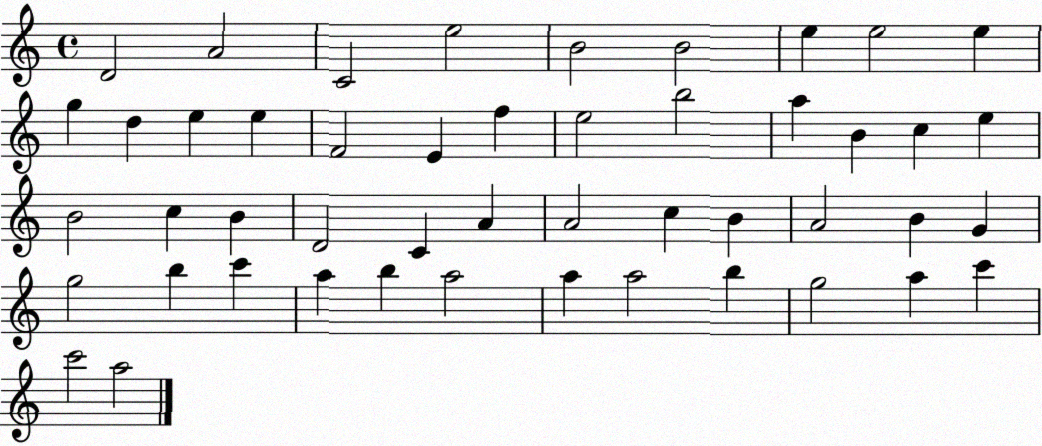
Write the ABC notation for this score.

X:1
T:
M:C
L:1/8
K:C
D4 A4 | C4 e4 | B4 B4 | e2 e4 e2 |
g2 d2 e2 e2 | F4 E2 f2 | e4 b4 | a2 B2 c2 e2 |
B4 c2 B2 | D4 C2 A2 | A4 c2 B2 | A4 B2 G2 |
g4 b2 c'2 | a2 b2 a4 | a2 a4 b2 | g4 a2 c'2 |
c'4 a4 |]